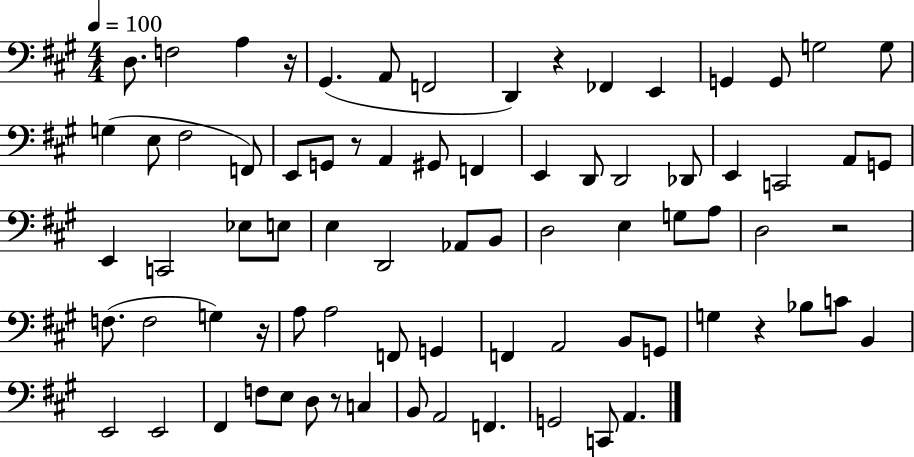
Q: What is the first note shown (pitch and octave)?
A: D3